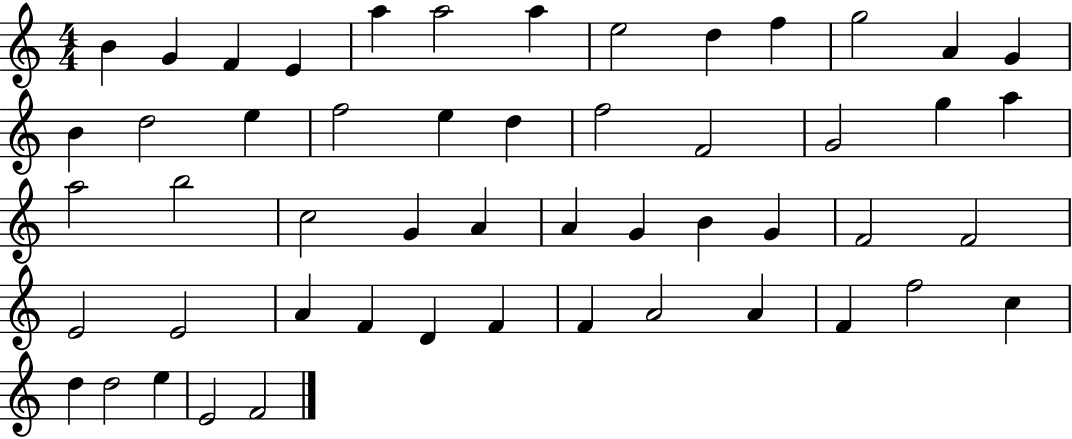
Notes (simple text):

B4/q G4/q F4/q E4/q A5/q A5/h A5/q E5/h D5/q F5/q G5/h A4/q G4/q B4/q D5/h E5/q F5/h E5/q D5/q F5/h F4/h G4/h G5/q A5/q A5/h B5/h C5/h G4/q A4/q A4/q G4/q B4/q G4/q F4/h F4/h E4/h E4/h A4/q F4/q D4/q F4/q F4/q A4/h A4/q F4/q F5/h C5/q D5/q D5/h E5/q E4/h F4/h